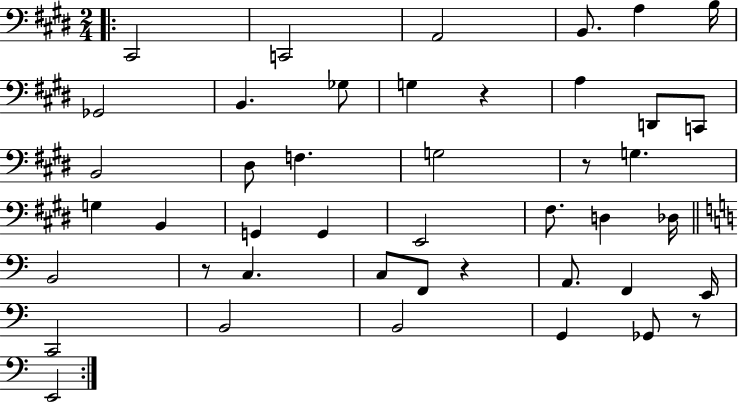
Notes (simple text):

C#2/h C2/h A2/h B2/e. A3/q B3/s Gb2/h B2/q. Gb3/e G3/q R/q A3/q D2/e C2/e B2/h D#3/e F3/q. G3/h R/e G3/q. G3/q B2/q G2/q G2/q E2/h F#3/e. D3/q Db3/s B2/h R/e C3/q. C3/e F2/e R/q A2/e. F2/q E2/s C2/h B2/h B2/h G2/q Gb2/e R/e E2/h